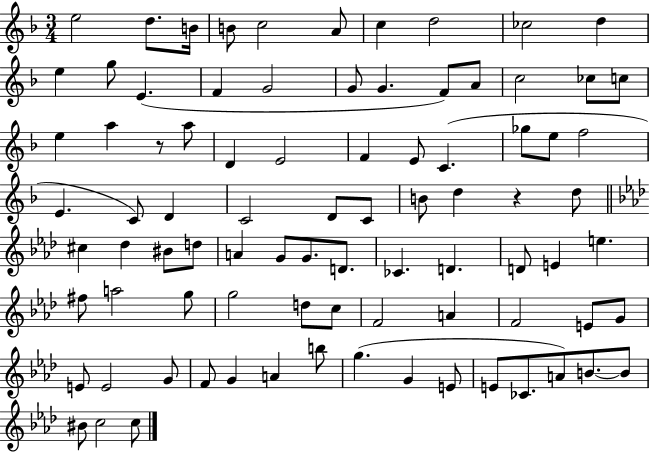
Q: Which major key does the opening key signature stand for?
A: F major